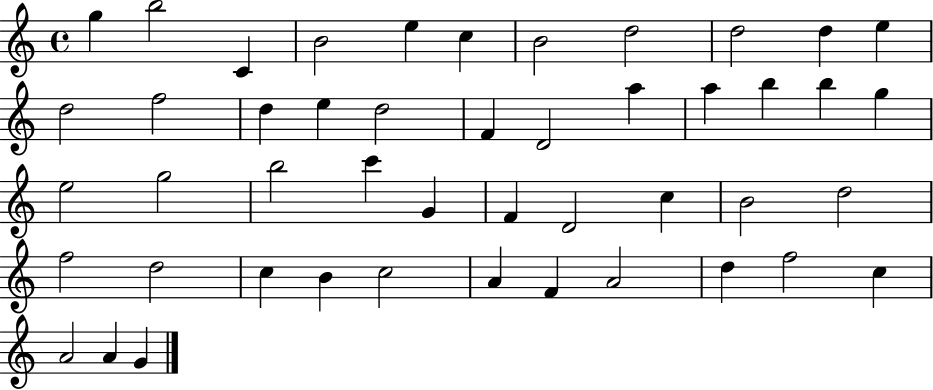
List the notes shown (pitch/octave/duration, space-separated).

G5/q B5/h C4/q B4/h E5/q C5/q B4/h D5/h D5/h D5/q E5/q D5/h F5/h D5/q E5/q D5/h F4/q D4/h A5/q A5/q B5/q B5/q G5/q E5/h G5/h B5/h C6/q G4/q F4/q D4/h C5/q B4/h D5/h F5/h D5/h C5/q B4/q C5/h A4/q F4/q A4/h D5/q F5/h C5/q A4/h A4/q G4/q